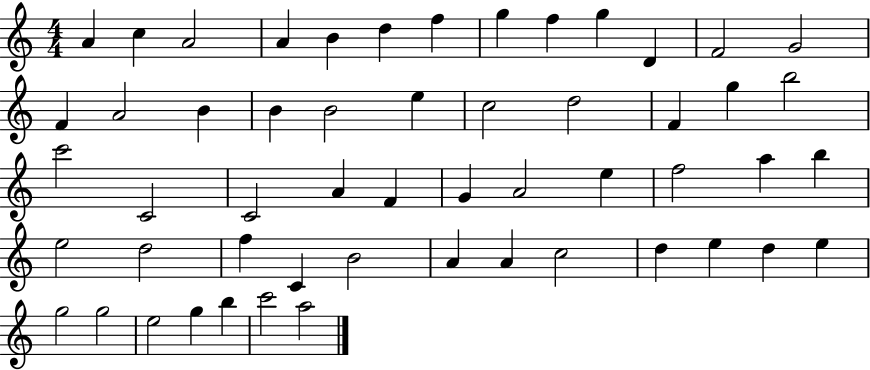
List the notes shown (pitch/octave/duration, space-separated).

A4/q C5/q A4/h A4/q B4/q D5/q F5/q G5/q F5/q G5/q D4/q F4/h G4/h F4/q A4/h B4/q B4/q B4/h E5/q C5/h D5/h F4/q G5/q B5/h C6/h C4/h C4/h A4/q F4/q G4/q A4/h E5/q F5/h A5/q B5/q E5/h D5/h F5/q C4/q B4/h A4/q A4/q C5/h D5/q E5/q D5/q E5/q G5/h G5/h E5/h G5/q B5/q C6/h A5/h